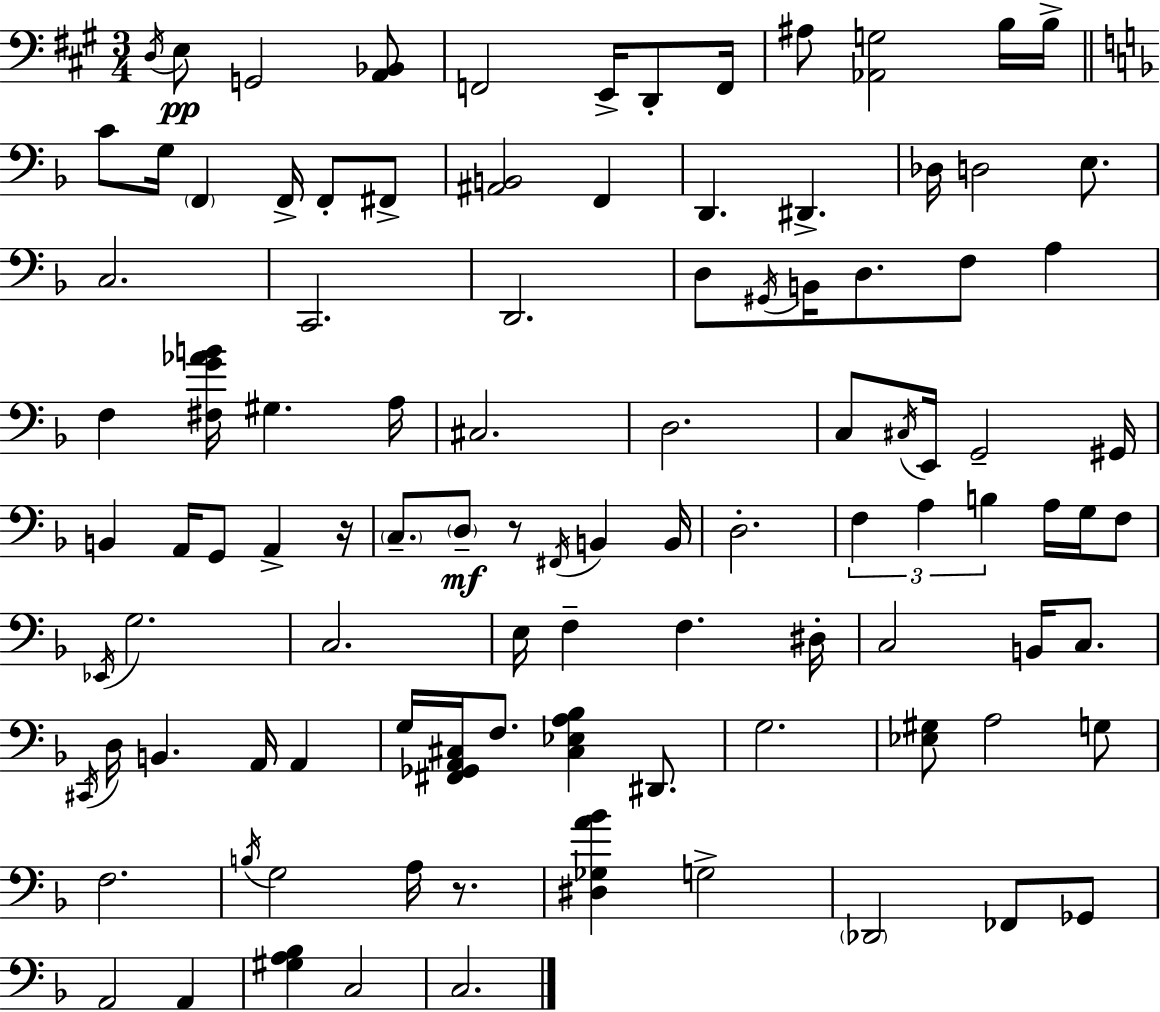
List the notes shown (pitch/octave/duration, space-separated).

{D3/s} E3/e G2/h [A2,Bb2]/e F2/h E2/s D2/e F2/s A#3/e [Ab2,G3]/h B3/s B3/s C4/e G3/s F2/q F2/s F2/e F#2/e [A#2,B2]/h F2/q D2/q. D#2/q. Db3/s D3/h E3/e. C3/h. C2/h. D2/h. D3/e {G#2/s} B2/s D3/e. F3/e A3/q F3/q [F#3,G4,Ab4,B4]/s G#3/q. A3/s C#3/h. D3/h. C3/e {C#3/s} E2/s G2/h G#2/s B2/q A2/s G2/e A2/q R/s C3/e. D3/e R/e {F#2/s} B2/q B2/s D3/h. 3(F3/q A3/q B3/q) A3/s G3/s F3/e {Eb2/s} G3/h. C3/h. E3/s F3/q F3/q. D#3/s C3/h B2/s C3/e. {C#2/s} D3/s B2/q. A2/s A2/q G3/s [F#2,Gb2,A2,C#3]/s F3/e. [C#3,Eb3,A3,Bb3]/q D#2/e. G3/h. [Eb3,G#3]/e A3/h G3/e F3/h. {B3/s} G3/h A3/s R/e. [D#3,Gb3,A4,Bb4]/q G3/h Db2/h Fb2/e Gb2/e A2/h A2/q [G#3,A3,Bb3]/q C3/h C3/h.